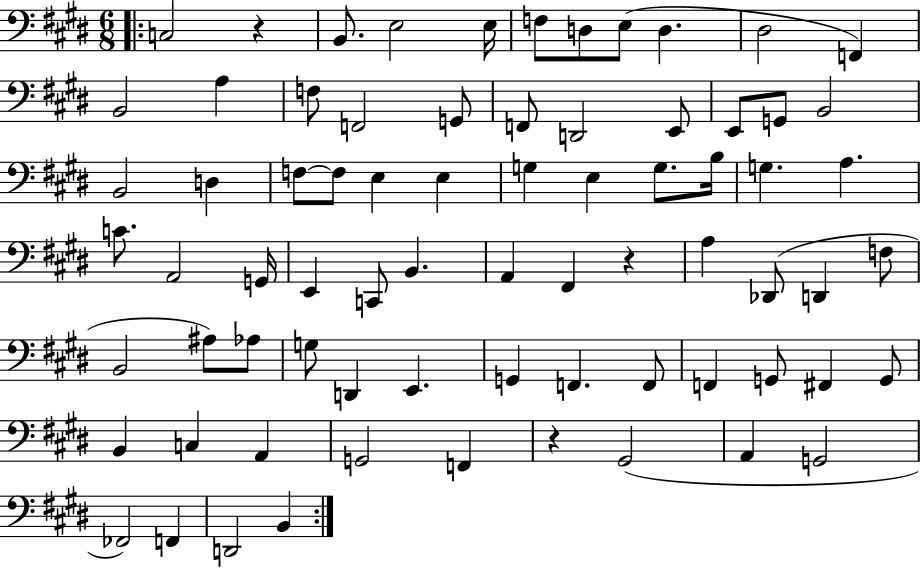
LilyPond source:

{
  \clef bass
  \numericTimeSignature
  \time 6/8
  \key e \major
  \repeat volta 2 { \bar ".|:" c2 r4 | b,8. e2 e16 | f8 d8 e8( d4. | dis2 f,4) | \break b,2 a4 | f8 f,2 g,8 | f,8 d,2 e,8 | e,8 g,8 b,2 | \break b,2 d4 | f8~ f8 e4 e4 | g4 e4 g8. b16 | g4. a4. | \break c'8. a,2 g,16 | e,4 c,8 b,4. | a,4 fis,4 r4 | a4 des,8( d,4 f8 | \break b,2 ais8) aes8 | g8 d,4 e,4. | g,4 f,4. f,8 | f,4 g,8 fis,4 g,8 | \break b,4 c4 a,4 | g,2 f,4 | r4 gis,2( | a,4 g,2 | \break fes,2) f,4 | d,2 b,4 | }
}